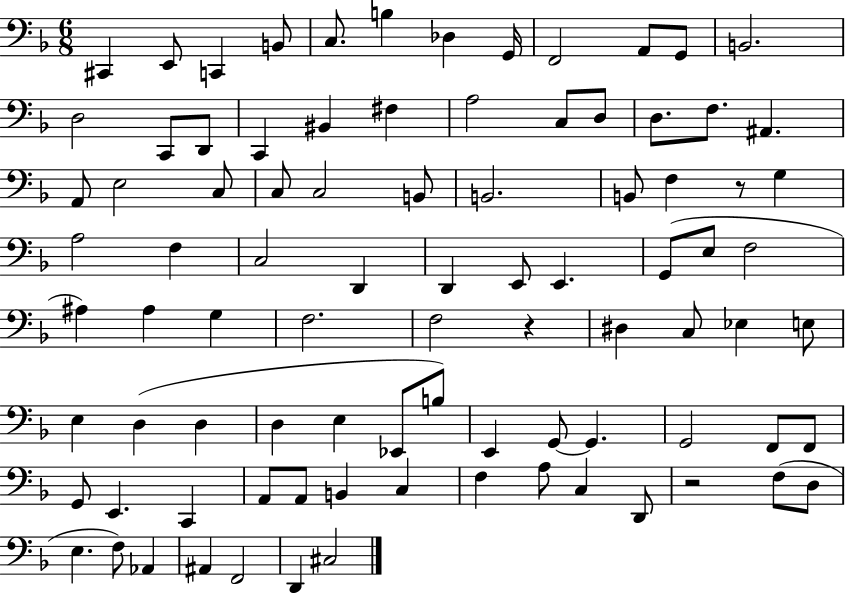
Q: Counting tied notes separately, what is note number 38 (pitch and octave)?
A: D2